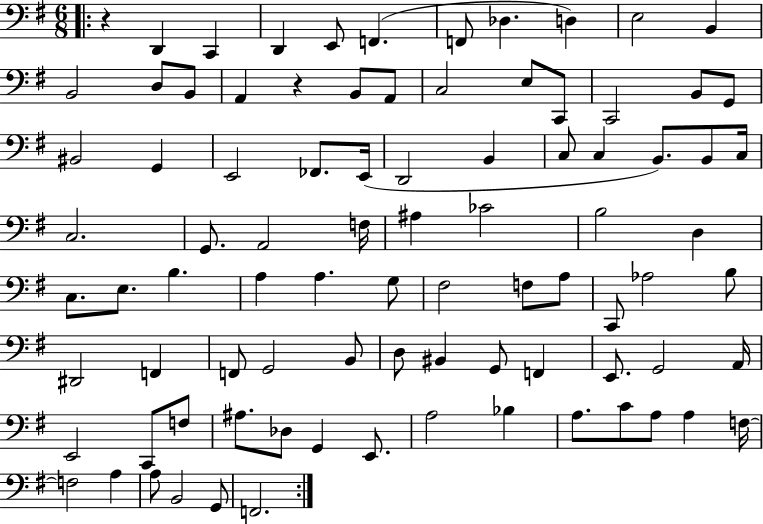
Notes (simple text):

R/q D2/q C2/q D2/q E2/e F2/q. F2/e Db3/q. D3/q E3/h B2/q B2/h D3/e B2/e A2/q R/q B2/e A2/e C3/h E3/e C2/e C2/h B2/e G2/e B#2/h G2/q E2/h Fb2/e. E2/s D2/h B2/q C3/e C3/q B2/e. B2/e C3/s C3/h. G2/e. A2/h F3/s A#3/q Cb4/h B3/h D3/q C3/e. E3/e. B3/q. A3/q A3/q. G3/e F#3/h F3/e A3/e C2/e Ab3/h B3/e D#2/h F2/q F2/e G2/h B2/e D3/e B#2/q G2/e F2/q E2/e. G2/h A2/s E2/h C2/e F3/e A#3/e. Db3/e G2/q E2/e. A3/h Bb3/q A3/e. C4/e A3/e A3/q F3/s F3/h A3/q A3/e B2/h G2/e F2/h.